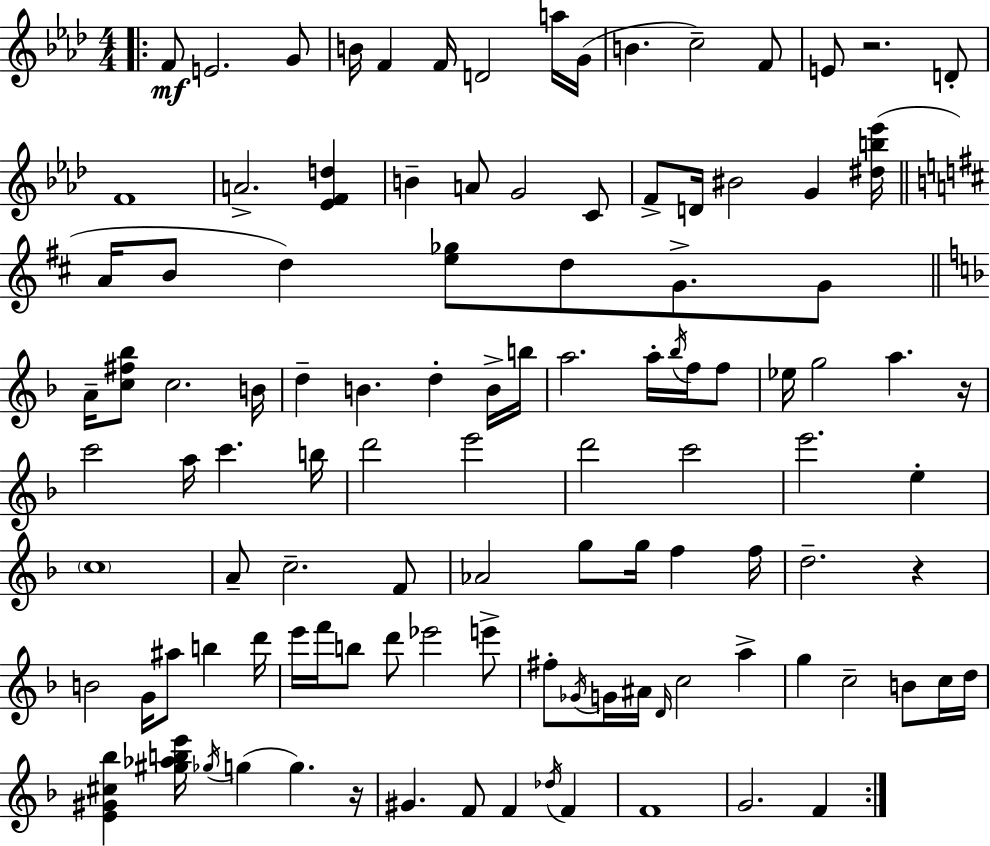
F4/e E4/h. G4/e B4/s F4/q F4/s D4/h A5/s G4/s B4/q. C5/h F4/e E4/e R/h. D4/e F4/w A4/h. [Eb4,F4,D5]/q B4/q A4/e G4/h C4/e F4/e D4/s B#4/h G4/q [D#5,B5,Eb6]/s A4/s B4/e D5/q [E5,Gb5]/e D5/e G4/e. G4/e A4/s [C5,F#5,Bb5]/e C5/h. B4/s D5/q B4/q. D5/q B4/s B5/s A5/h. A5/s {Bb5/s} F5/s F5/e Eb5/s G5/h A5/q. R/s C6/h A5/s C6/q. B5/s D6/h E6/h D6/h C6/h E6/h. E5/q C5/w A4/e C5/h. F4/e Ab4/h G5/e G5/s F5/q F5/s D5/h. R/q B4/h G4/s A#5/e B5/q D6/s E6/s F6/s B5/e D6/e Eb6/h E6/e F#5/e {Gb4/s} G4/s A#4/s {D4/s} C5/h A5/q G5/q C5/h B4/e C5/s D5/s [E4,G#4,C#5,Bb5]/q [G#5,Ab5,B5,E6]/s {Gb5/s} G5/q G5/q. R/s G#4/q. F4/e F4/q {Db5/s} F4/q F4/w G4/h. F4/q